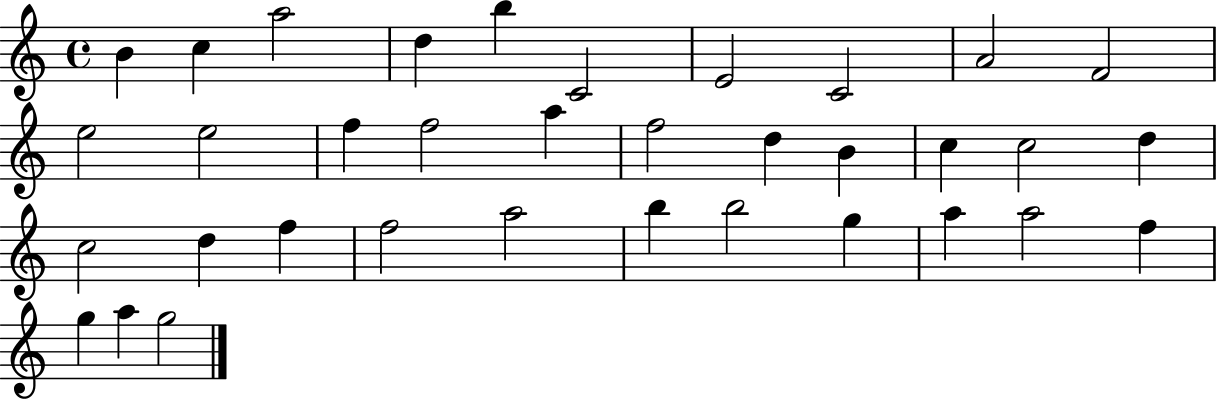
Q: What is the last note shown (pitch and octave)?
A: G5